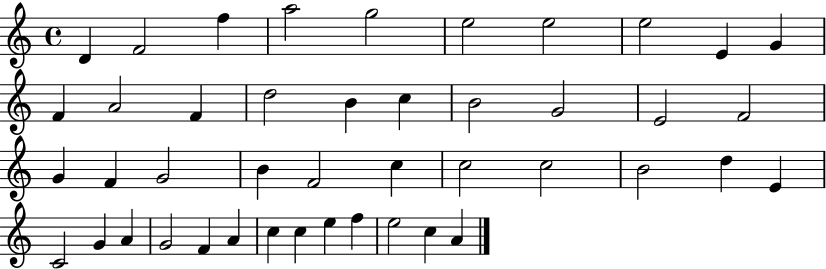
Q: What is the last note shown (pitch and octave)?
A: A4